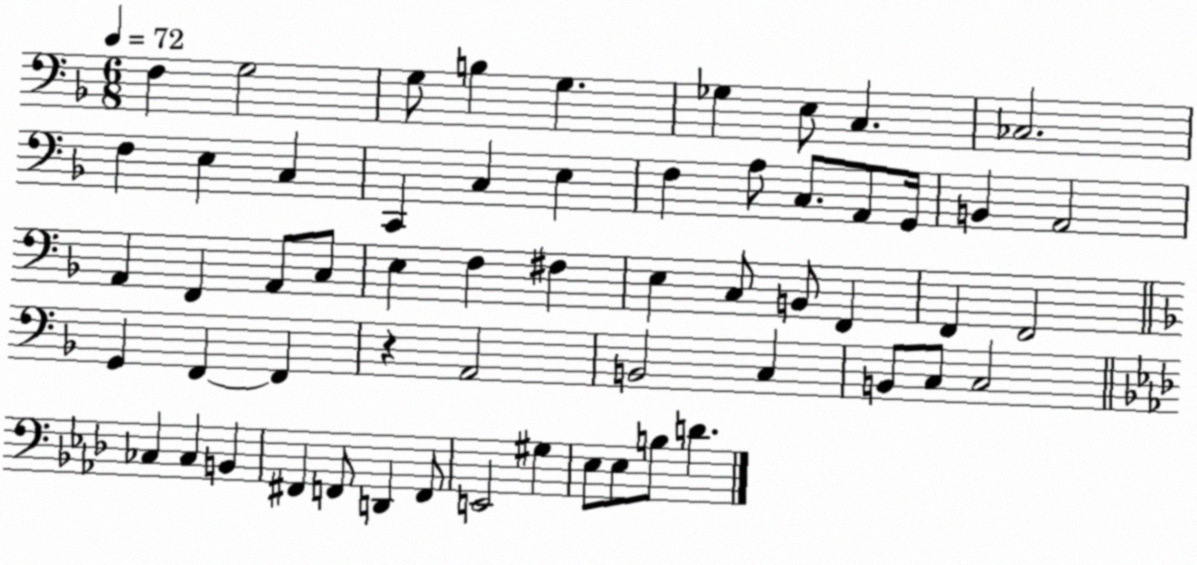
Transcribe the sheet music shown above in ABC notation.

X:1
T:
M:6/8
L:1/8
Q:1/4=72
K:F clef=bass
F,2 G,4 | G, =B,2 G,3 | _G,2 E, C,3 | _C,6 |
F,2 E,2 C,2 | C,,2 C,2 E,2 | F,2 A, C,3/2 A,, G,,/2 | =B,,2 A,,4 |
A,,2 F,,2 A,, C, | E,2 F,2 ^F,2 | E,2 C, =B,, F,,2 | F,,2 F,,4 ||
K:Dm clef=bass
G,,2 F,,2- F,,2 | z2 A,,4 | =B,,4 C,2 | =B,, C, C,4 ||
K:Ab clef=bass
_C,2 _C,2 =B,,2 | ^F,,2 =F,, =D,,2 =F,, | =E,,4 ^G,2 | E, E, =B, =D3 |]